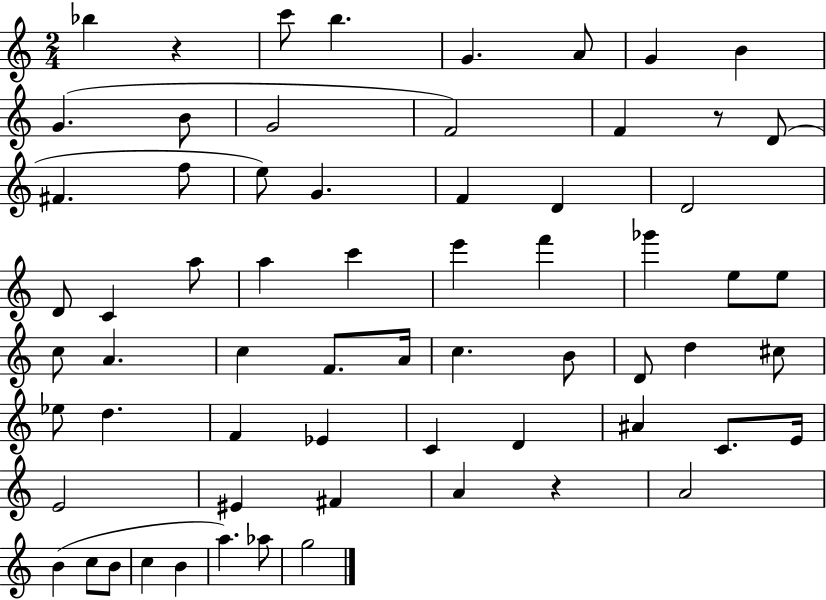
Bb5/q R/q C6/e B5/q. G4/q. A4/e G4/q B4/q G4/q. B4/e G4/h F4/h F4/q R/e D4/e F#4/q. F5/e E5/e G4/q. F4/q D4/q D4/h D4/e C4/q A5/e A5/q C6/q E6/q F6/q Gb6/q E5/e E5/e C5/e A4/q. C5/q F4/e. A4/s C5/q. B4/e D4/e D5/q C#5/e Eb5/e D5/q. F4/q Eb4/q C4/q D4/q A#4/q C4/e. E4/s E4/h E#4/q F#4/q A4/q R/q A4/h B4/q C5/e B4/e C5/q B4/q A5/q. Ab5/e G5/h